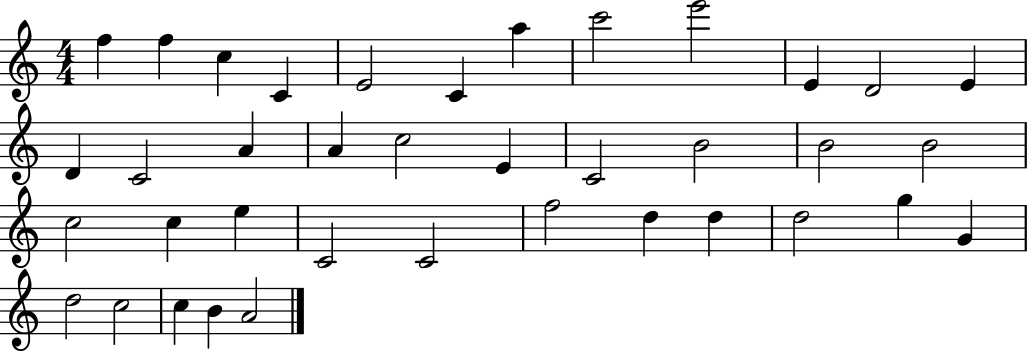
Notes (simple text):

F5/q F5/q C5/q C4/q E4/h C4/q A5/q C6/h E6/h E4/q D4/h E4/q D4/q C4/h A4/q A4/q C5/h E4/q C4/h B4/h B4/h B4/h C5/h C5/q E5/q C4/h C4/h F5/h D5/q D5/q D5/h G5/q G4/q D5/h C5/h C5/q B4/q A4/h